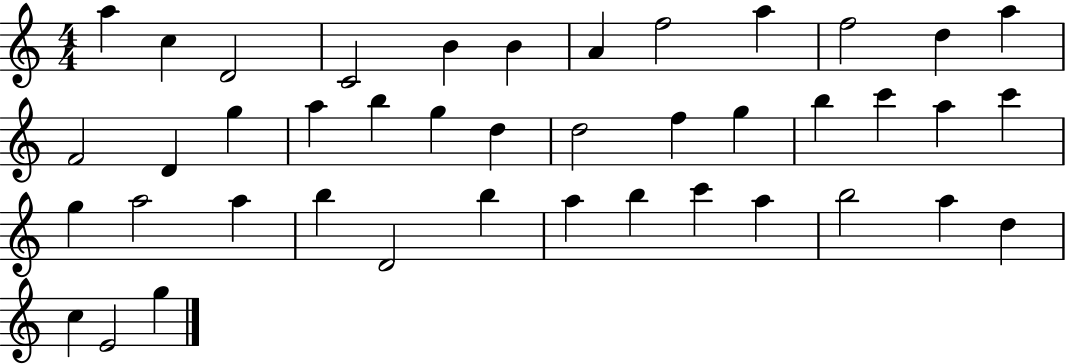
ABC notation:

X:1
T:
M:4/4
L:1/8
K:C
a2 c2 D4 | C4 B2 B2 | A2 f4 a2 | f4 d2 a2 |
F4 D2 g2 | a2 b2 g2 d2 | d4 f2 g2 | b2 c'2 a2 c'2 |
g2 a4 a2 | b2 D4 b2 | a2 b2 c'2 a2 | b4 a2 d2 |
c2 E4 g2 |]